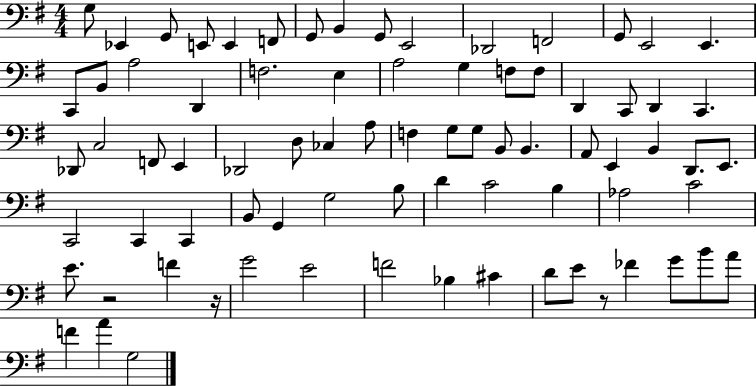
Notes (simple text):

G3/e Eb2/q G2/e E2/e E2/q F2/e G2/e B2/q G2/e E2/h Db2/h F2/h G2/e E2/h E2/q. C2/e B2/e A3/h D2/q F3/h. E3/q A3/h G3/q F3/e F3/e D2/q C2/e D2/q C2/q. Db2/e C3/h F2/e E2/q Db2/h D3/e Cb3/q A3/e F3/q G3/e G3/e B2/e B2/q. A2/e E2/q B2/q D2/e. E2/e. C2/h C2/q C2/q B2/e G2/q G3/h B3/e D4/q C4/h B3/q Ab3/h C4/h E4/e. R/h F4/q R/s G4/h E4/h F4/h Bb3/q C#4/q D4/e E4/e R/e Fb4/q G4/e B4/e A4/e F4/q A4/q G3/h